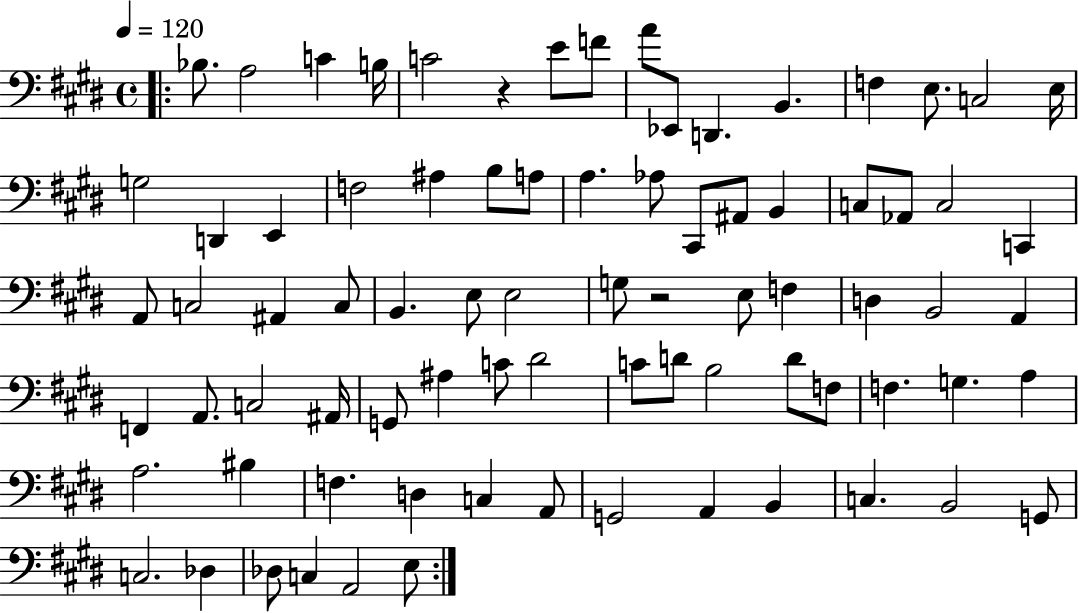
{
  \clef bass
  \time 4/4
  \defaultTimeSignature
  \key e \major
  \tempo 4 = 120
  \repeat volta 2 { \bar ".|:" bes8. a2 c'4 b16 | c'2 r4 e'8 f'8 | a'8 ees,8 d,4. b,4. | f4 e8. c2 e16 | \break g2 d,4 e,4 | f2 ais4 b8 a8 | a4. aes8 cis,8 ais,8 b,4 | c8 aes,8 c2 c,4 | \break a,8 c2 ais,4 c8 | b,4. e8 e2 | g8 r2 e8 f4 | d4 b,2 a,4 | \break f,4 a,8. c2 ais,16 | g,8 ais4 c'8 dis'2 | c'8 d'8 b2 d'8 f8 | f4. g4. a4 | \break a2. bis4 | f4. d4 c4 a,8 | g,2 a,4 b,4 | c4. b,2 g,8 | \break c2. des4 | des8 c4 a,2 e8 | }
}